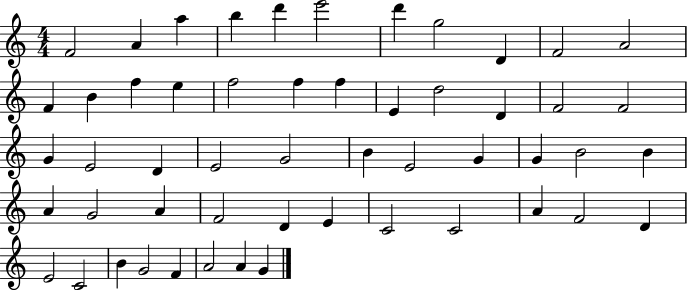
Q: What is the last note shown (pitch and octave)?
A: G4